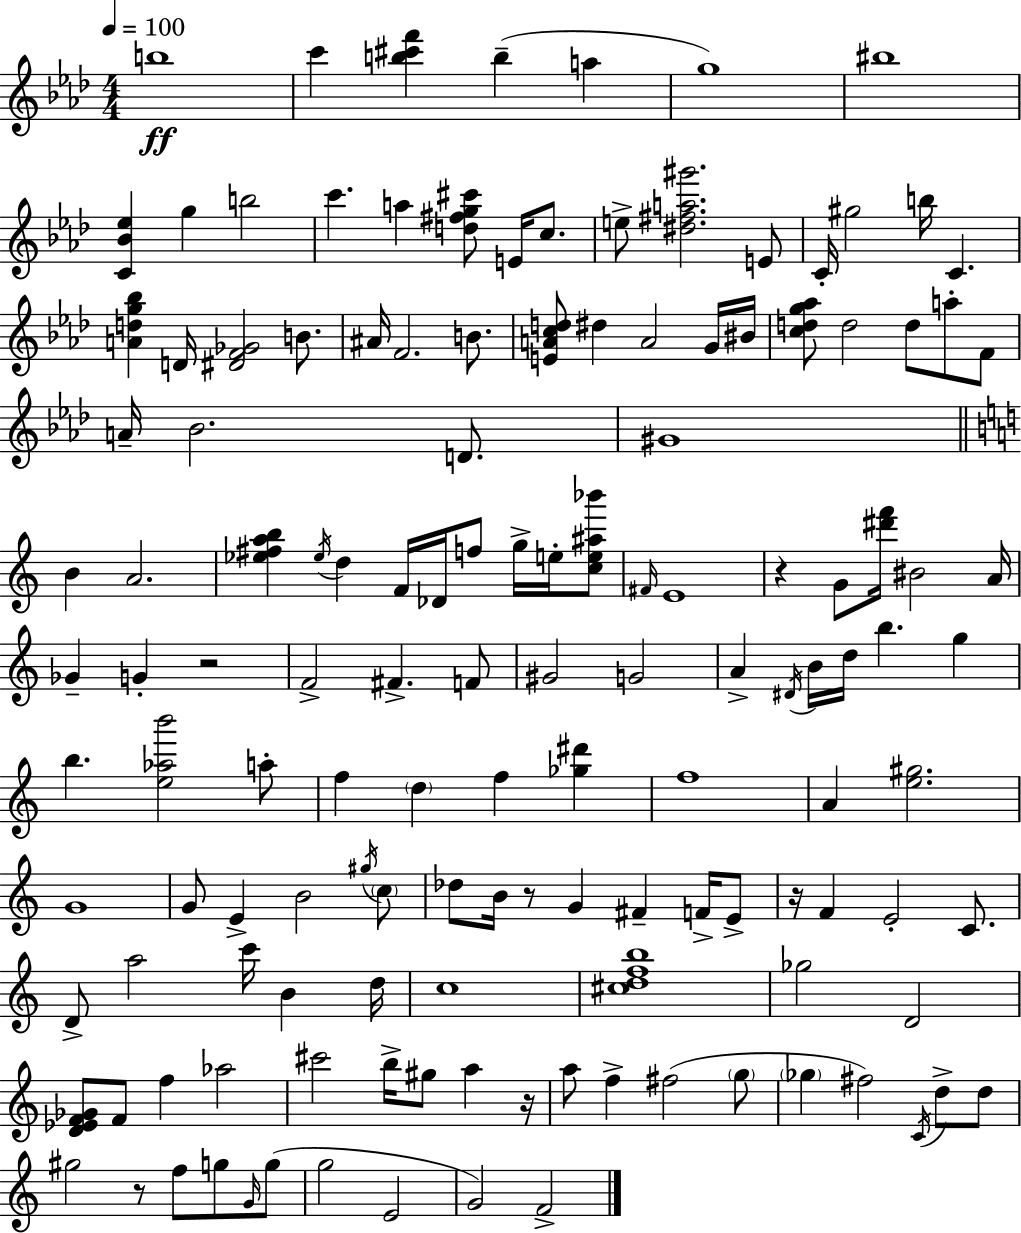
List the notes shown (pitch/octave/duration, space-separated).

B5/w C6/q [B5,C#6,F6]/q B5/q A5/q G5/w B#5/w [C4,Bb4,Eb5]/q G5/q B5/h C6/q. A5/q [D5,F#5,G5,C#6]/e E4/s C5/e. E5/e [D#5,F#5,A5,G#6]/h. E4/e C4/s G#5/h B5/s C4/q. [A4,D5,G5,Bb5]/q D4/s [D#4,F4,Gb4]/h B4/e. A#4/s F4/h. B4/e. [E4,A4,C5,D5]/e D#5/q A4/h G4/s B#4/s [C5,D5,G5,Ab5]/e D5/h D5/e A5/e F4/e A4/s Bb4/h. D4/e. G#4/w B4/q A4/h. [Eb5,F#5,A5,B5]/q {Eb5/s} D5/q F4/s Db4/s F5/e G5/s E5/s [C5,E5,A#5,Bb6]/e {F#4/s} E4/w R/q G4/e [D#6,F6]/s B#4/h A4/s Gb4/q G4/q R/h F4/h F#4/q. F4/e G#4/h G4/h A4/q {D#4/s} B4/s D5/s B5/q. G5/q B5/q. [E5,Ab5,B6]/h A5/e F5/q D5/q F5/q [Gb5,D#6]/q F5/w A4/q [E5,G#5]/h. G4/w G4/e E4/q B4/h {G#5/s} C5/e Db5/e B4/s R/e G4/q F#4/q F4/s E4/e R/s F4/q E4/h C4/e. D4/e A5/h C6/s B4/q D5/s C5/w [C#5,D5,F5,B5]/w Gb5/h D4/h [D4,Eb4,F4,Gb4]/e F4/e F5/q Ab5/h C#6/h B5/s G#5/e A5/q R/s A5/e F5/q F#5/h G5/e Gb5/q F#5/h {C4/s} D5/e D5/e G#5/h R/e F5/e G5/e {G4/s} G5/e G5/h E4/h G4/h F4/h